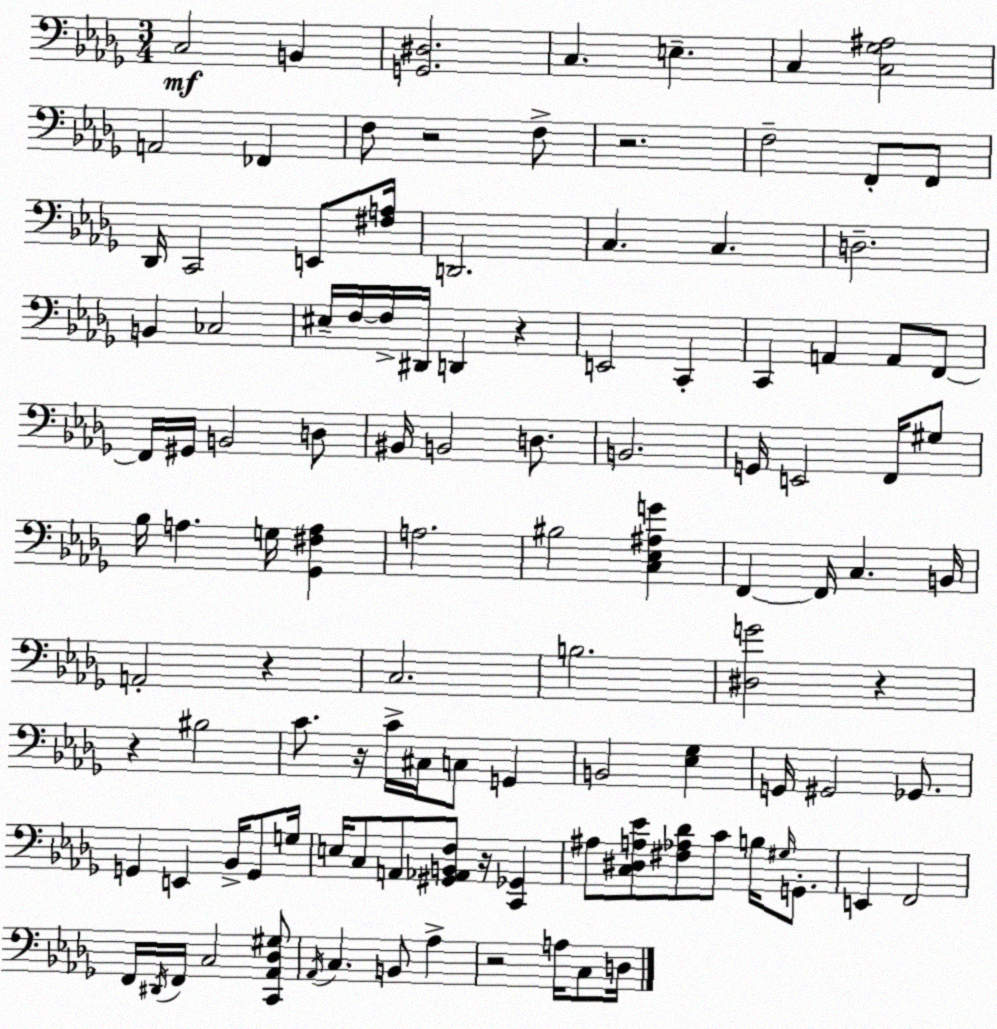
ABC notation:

X:1
T:
M:3/4
L:1/8
K:Bbm clef=bass
!mf!C,4 =B,,2 | [=G,,^D,]6 | C,3 !tenuto!=E,3 | C,2 [C,G,^A,]4 |
=A,,4 _F,,2 | F, z4 !accent!F, | z6 | !tenuto!F,4 .F,, F,, |
D,,/2 C,,4 =E,, [^F,=A,]/2 | =D,,6 | C,3 C,3 | !tenuto!=D,6 |
=B,,2 _C,4 | !tenuto!^E,/2 F,/2- !accent!F,/2 ^D,,/2 =D,,2 z2 | =E,,4 .C,,2 | C,,2 =A,,2 =A,, F,,- |
F,,/2 ^G,,/2 =B,,4 =D, | ^B,,/2 =B,,4 =D,3/2 | =B,,6 | =G,,/2 =E,,4 F,,/2 ^G, |
B,/2 =A,3 =G,/2 [_G,,^F,=A,]2 | =A,6 | ^B,4 [C,E,^A,=G]2 | F,,2- F,,/2 C,3 =B,,/2 |
.=A,,4 z2 | C,6 | =B,6 | [^D,=G]4 z2 |
z2 ^B,4 | C3/2 z/2 !accent!C/2 ^C,/2 =C, =G,,2 | =B,,4 [E,G,]2 | =G,,/2 ^G,,4 _G,,3/2 |
=G,,2 =E,,2 !accent!B,,/2 =G,, =G,/2 | =E,/2 C, =A,, [^G,,_A,,=B,,F,] z/2 [C,,_G,,]2 | ^A, [C,^D,=A,E] [^F,_A,_D] C =B,/2 {^G,/2} .=G,,3/2 | =E,,2 F,,4 |
F,,/2 {/^D,,/2} F,,/2 C,4 [C,,A,,_D,^G,] | {/A,,/2} C,3 =B,, !accent!A,2 | z4 =A,/2 C, =D,/2 |]